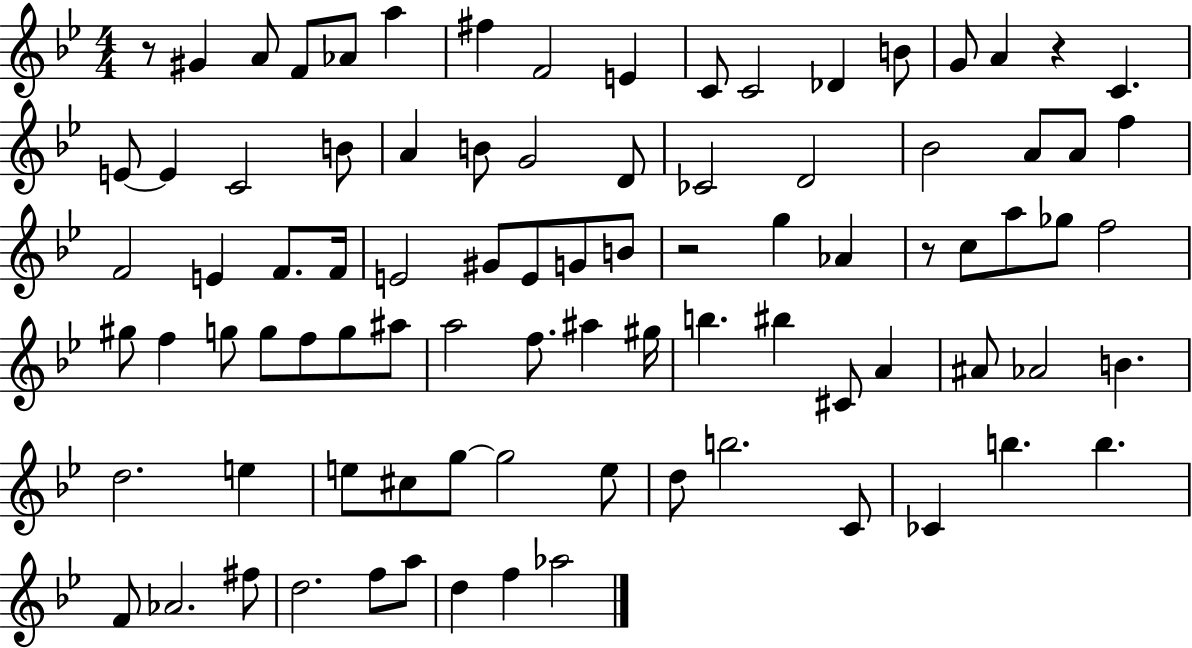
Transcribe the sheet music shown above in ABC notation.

X:1
T:
M:4/4
L:1/8
K:Bb
z ^G2 A F _A =a2 | ^f2 =F4 =E2 | C C4 _D2 =B | G A2 z2 C3 |
=E- =E2 C4 =B | A2 =B G4 D | _C4 D4 | B4 A A f2 |
F4 =E2 F3/2 F/2 | =E4 ^G =E =G =B | z4 g2 _A2 | z c a _g f4 |
^g f2 =g =g f =g ^a | a4 f3/2 ^a2 ^g/2 | =b3 ^b2 ^C A2 | ^A _A4 =B3 |
d6 =e2 | =e ^c g- g4 =e | d =b6 C | _C2 =b3 =b3 |
F _A6 ^f | d6 f a | d2 f2 _a4 |]